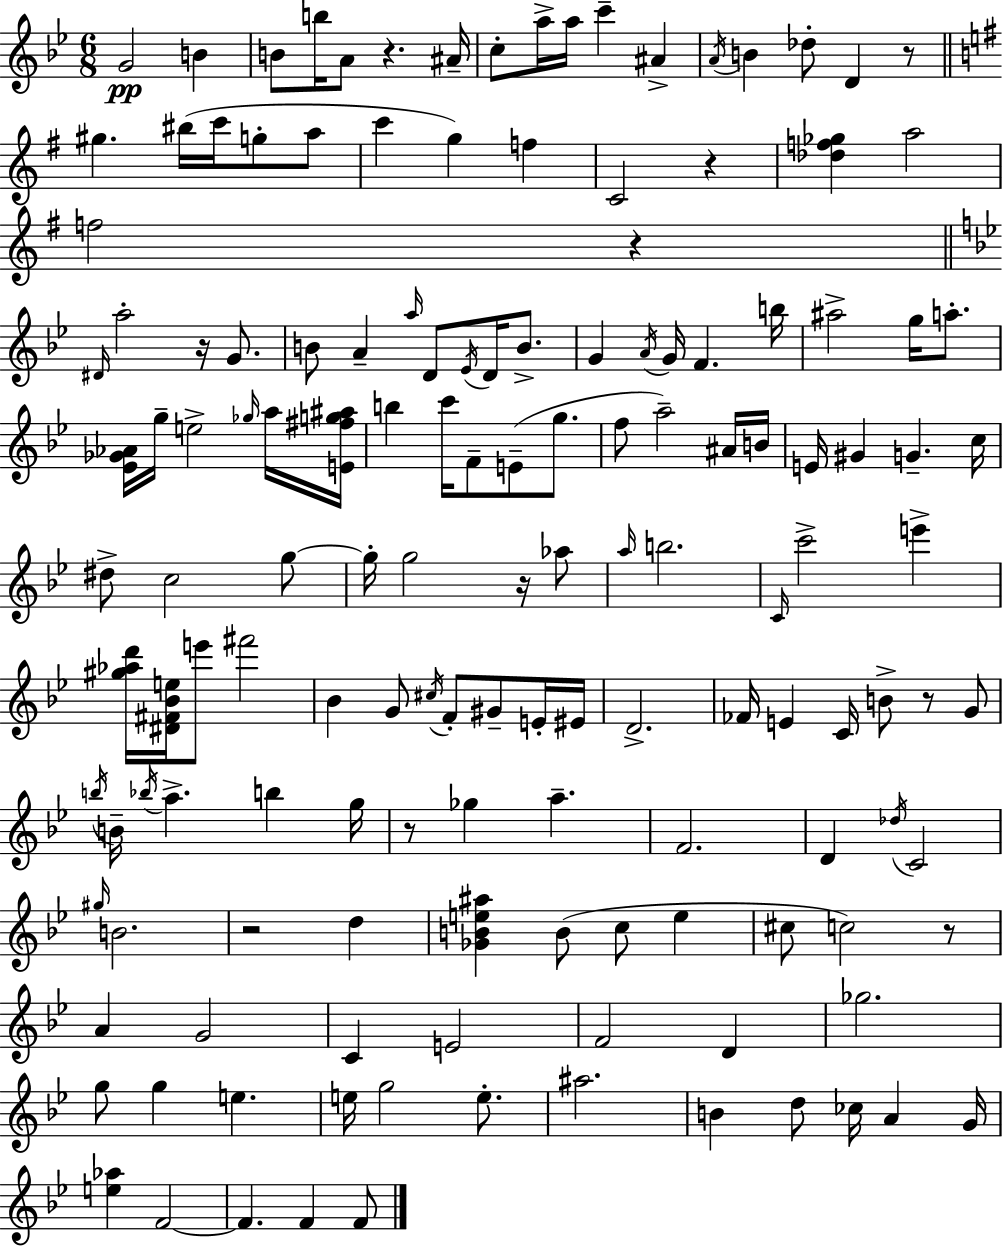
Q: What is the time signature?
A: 6/8